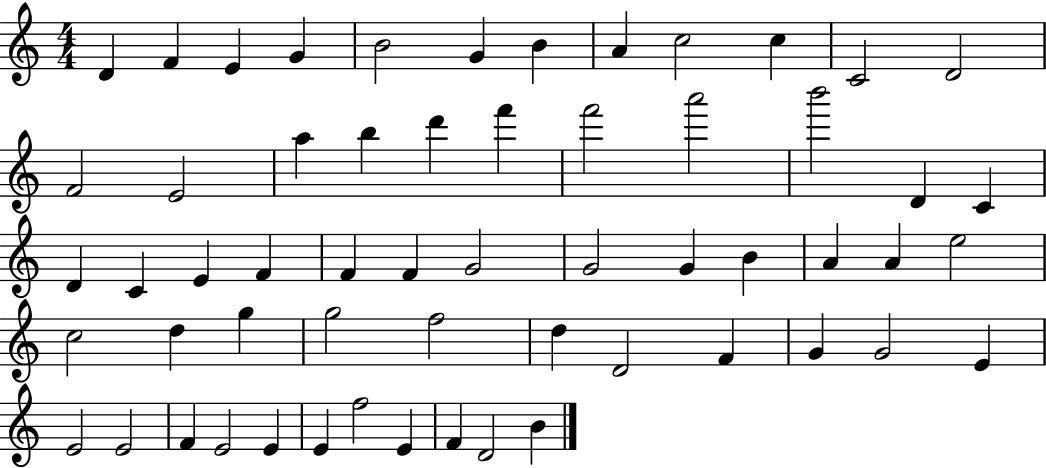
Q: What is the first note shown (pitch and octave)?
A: D4